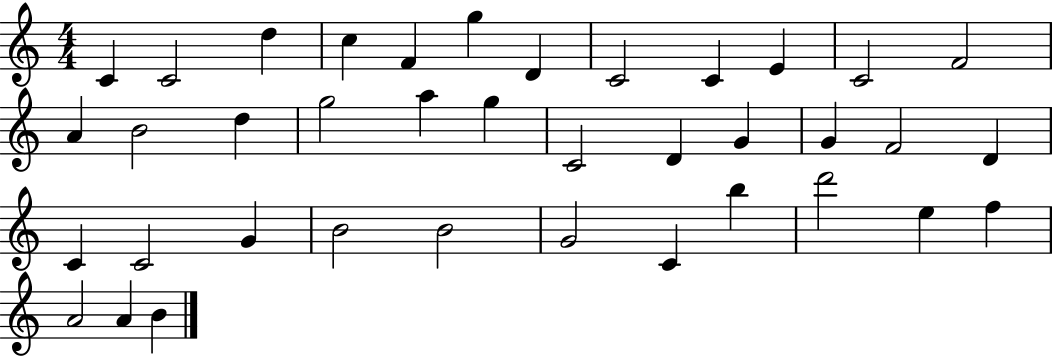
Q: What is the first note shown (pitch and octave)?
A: C4